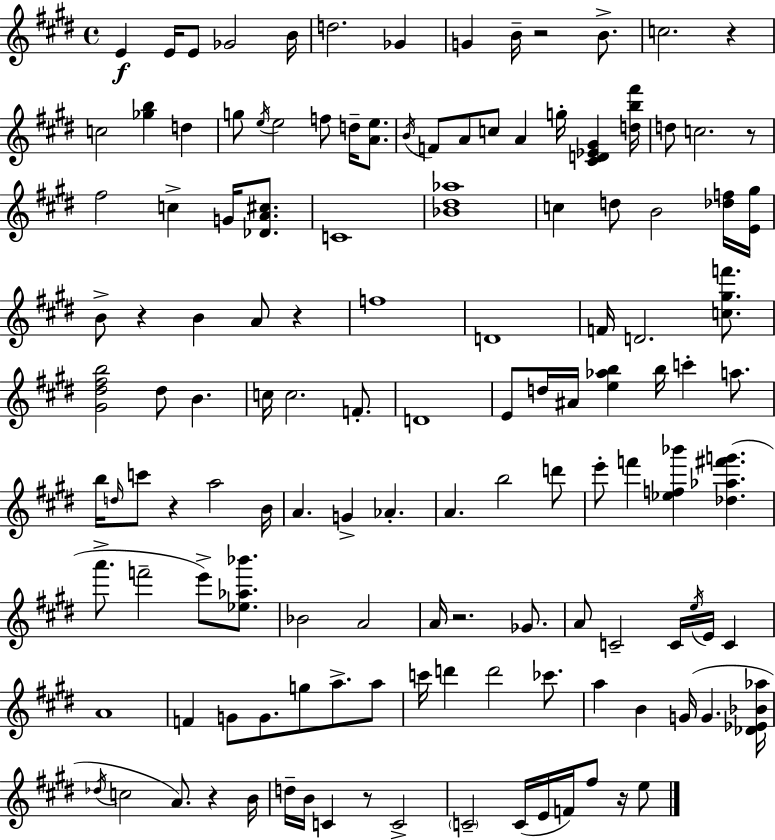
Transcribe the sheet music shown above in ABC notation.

X:1
T:
M:C
L:1/8
K:E
!f!E2 E/2 E _G4 B/2 | =d6 _G2 | =G2 !tenuto!B/2 z4 !accent!B3/2 | =c6 z2 |
=c4 [_gb]2 =d2 | =g {/e/2} e4 =f !tenuto!=d/2 [Ae]3/2 | {/B/2} =F A =c A2 .=g/2 [^C=D_E^G]2 [=db^f']/2 | =d =c6 z |
f4 !accent!=c2 =G/2 [_DA^c]3/2 | =C8 | [_Bd_a]8 | =c2 =d B4 [_d=f]/2 [Eg]/2 |
!accent!B z2 B2 A z2 | =f8 | =D8 | =F/2 =D6 [=cg=f']3/2 |
[Gdfb]4 d B3 | =c/2 =c6 .=F3/2 | =D8 | E =d/2 ^A/2 [e_ab]2 b/2 .=c'2 =a3/2 |
b/2 {=d/2} =c' z2 a4 B/2 | A3 !accent!=G2 ._A3 | A3 b4 =d' | .e' =f'2 [_e=f_b']2 ([_d_a^f'=g']3 |
!accent!a'3/2 !tenuto!=f'4 !accent!e') [_e_a_b']3/2 | _B4 A4 | A/2 z6 _G3/2 | A !tenuto!=C4 =C/2 {/e/2} E/2 =C2 |
A8 | =F2 =G =G3/2 =g !accent!a3/2 a | =c'/2 =d'2 =d'4 _c'3/2 | a2 B2 (=G/2 =G3 [_D_E_B_a]/2 |
{/_d/2} =c4 A3/2) z2 B/2 | !tenuto!=d/2 B/2 =C2 z !accent!=C4 | !tenuto!=C4 (=C/2 E/2 =F/2) ^f z/2 e |]